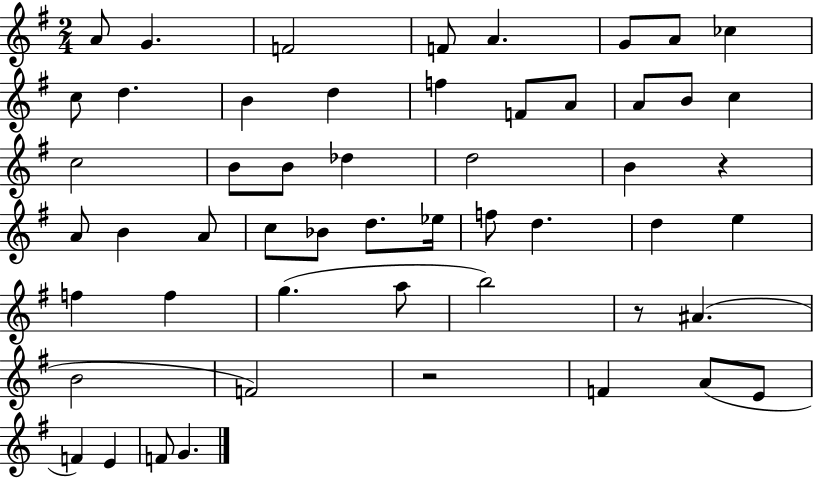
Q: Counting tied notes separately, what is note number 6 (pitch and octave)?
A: G4